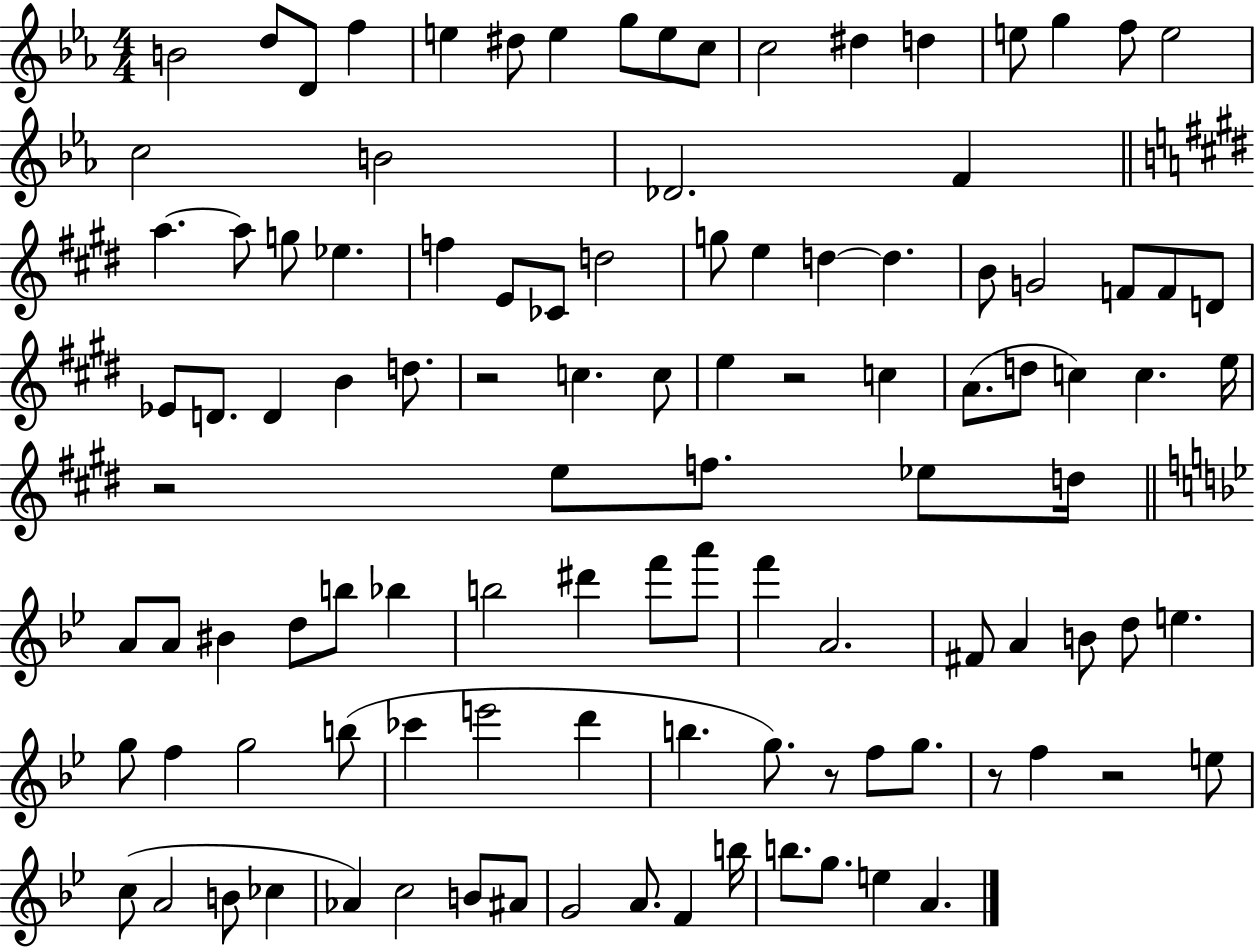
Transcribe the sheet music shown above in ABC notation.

X:1
T:
M:4/4
L:1/8
K:Eb
=B4 d D f2 | =e2 ^d =e2 g =e c | c4 ^d2 =d2 | =e g2 f =e4 |
c4 =B4 | _D6 F2 ||
K:E
a3- a =g _e3 | =f2 E _C =d4 | =g e2 =d2- =d3 | B =G4 =F =F =D |
_E =D3/2 =D2 B2 =d3/2 | z4 =c3 =c | e2 z4 =c2 | (A3/2 =d =c2) =c3 e/2 |
z4 e =f3/2 _e =d/2 ||
K:Bb
A A ^B2 d =b _b2 | =b4 ^d'2 f' a' | f'2 A6 | ^F A2 =B d =e3 |
g f2 g4 (=b | _c'2 =e'4 d'2 | =b3 g3/2) z f g3/2 | z f2 z4 =e |
(c A4 =B _c2 | _A2) c4 =B ^A | G4 A3/2 F2 =b/2 | =b3/2 g3/2 =e2 A3 |]